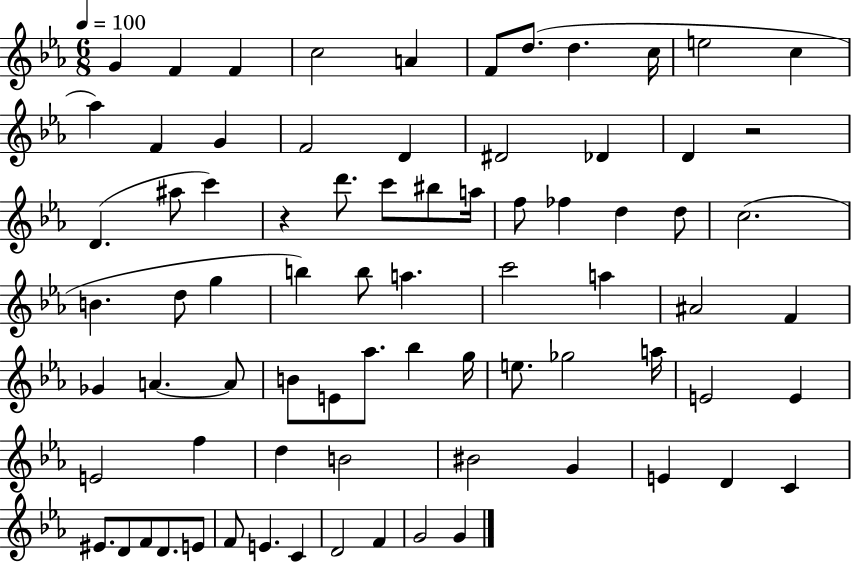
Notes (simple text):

G4/q F4/q F4/q C5/h A4/q F4/e D5/e. D5/q. C5/s E5/h C5/q Ab5/q F4/q G4/q F4/h D4/q D#4/h Db4/q D4/q R/h D4/q. A#5/e C6/q R/q D6/e. C6/e B#5/e A5/s F5/e Fb5/q D5/q D5/e C5/h. B4/q. D5/e G5/q B5/q B5/e A5/q. C6/h A5/q A#4/h F4/q Gb4/q A4/q. A4/e B4/e E4/e Ab5/e. Bb5/q G5/s E5/e. Gb5/h A5/s E4/h E4/q E4/h F5/q D5/q B4/h B#4/h G4/q E4/q D4/q C4/q E#4/e. D4/e F4/e D4/e. E4/e F4/e E4/q. C4/q D4/h F4/q G4/h G4/q